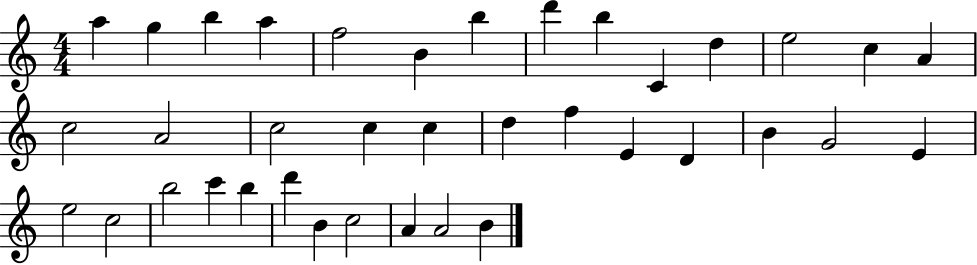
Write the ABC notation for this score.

X:1
T:
M:4/4
L:1/8
K:C
a2 g2 b2 a2 | f4 B2 b2 | d'2 b2 C2 d2 | e4 c2 A2 |
c4 A4 | c4 c2 c2 | d2 f2 E2 D2 | B2 G4 E2 |
e4 c4 | b4 c'2 b2 | d'2 B2 c4 | A2 A4 B2 |]